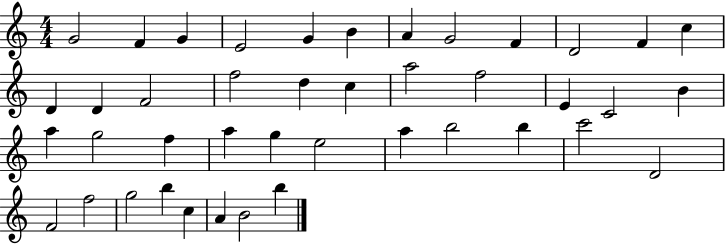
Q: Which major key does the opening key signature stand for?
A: C major